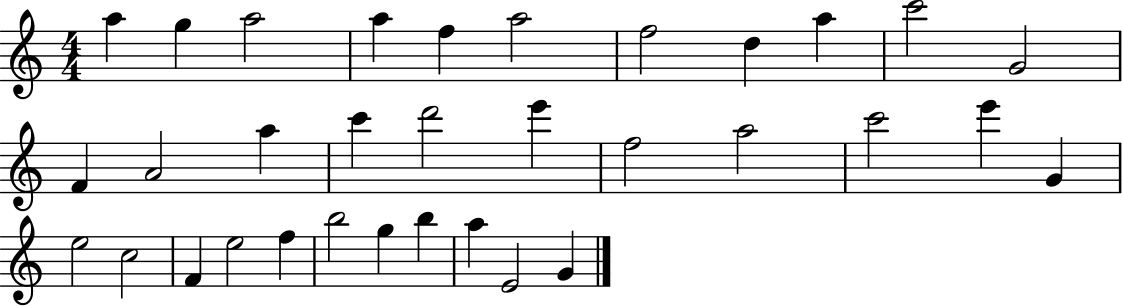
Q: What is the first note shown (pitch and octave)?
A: A5